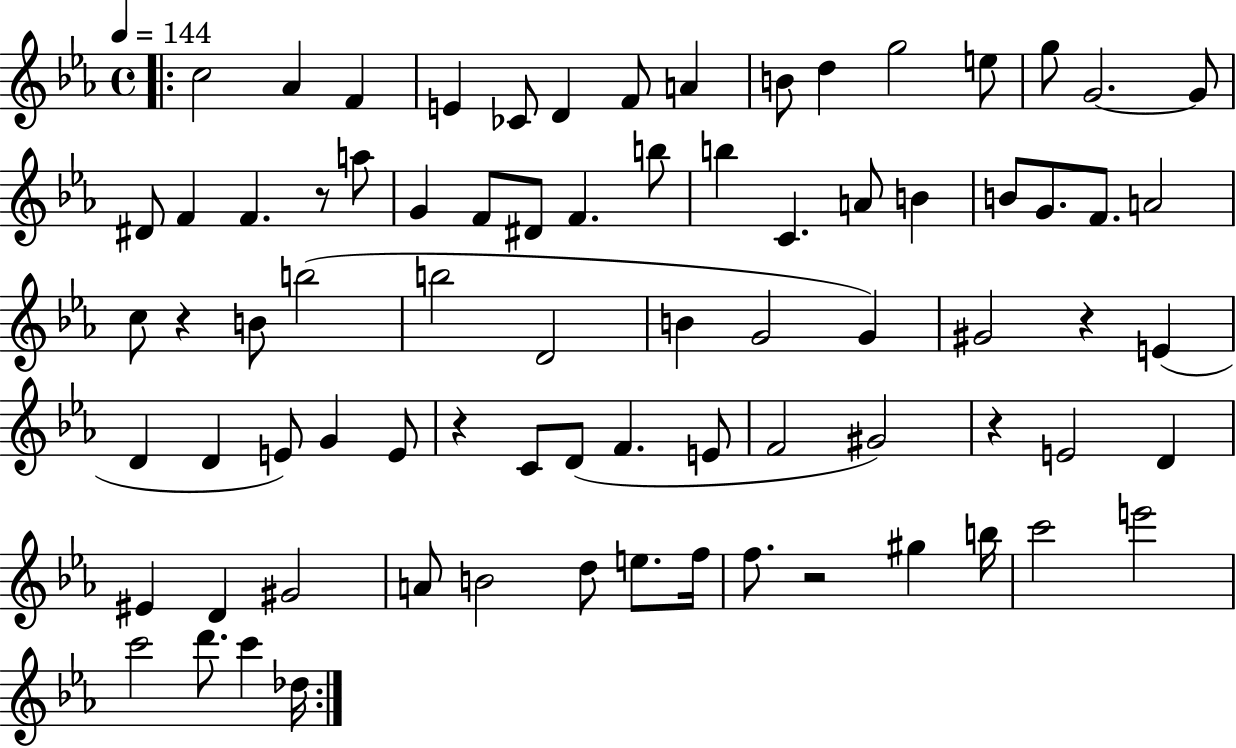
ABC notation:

X:1
T:
M:C
L:1/8
Q:1/4=144
K:Eb
|: c4 A2 F2 | =E2 _C D2 F =A2 | =B d2 g4 =e | g G6- G |
^D F2 F3 z =a | G2 F ^D F3 =b | =b2 C3 =A =B2 | =B G3/2 F3/2 =A4 |
c z2 =B (=b4 | =b4 D4 | =B2 G4 G2) | ^G4 z2 (=E2 |
D2 D2 =E) G2 =E | z2 C (D F3 =E | F4 ^G4) | z2 =E4 D2 |
^E2 D2 ^G4 | =A =B4 d =e3/2 f/2 | f3/2 z4 ^g2 =b/2 | c'4 =e'4 |
c'4 d'3/2 c'2 _d/2 :|